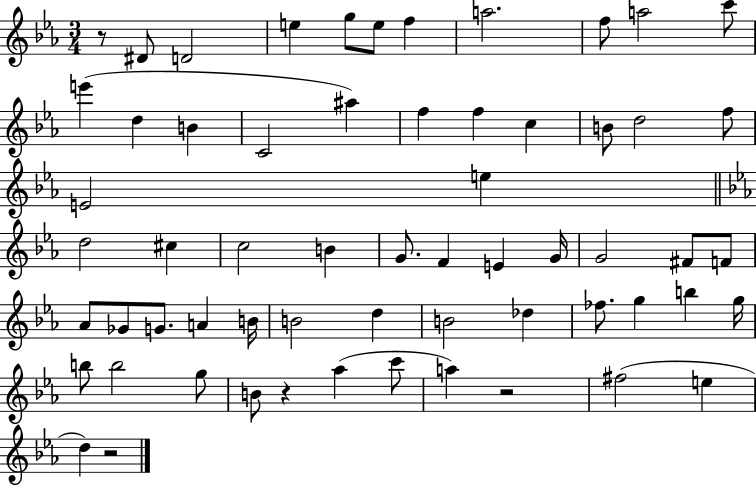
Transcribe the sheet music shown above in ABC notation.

X:1
T:
M:3/4
L:1/8
K:Eb
z ^D =D4 | =e2 g =e f2 | =a6 | f =a4 c' |
(=e'2 d2 =B2 | C4 ^a2) | f2 f2 c2 | =B d4 f |
=E4 =e2 ||
K:Eb
d4 ^c2 | c4 =B2 | G3/2 F2 =E2 G/2 | G4 ^F =F |
A _G =G3/2 =A2 =B/2 | =B4 d2 | =B4 _d2 | _f3/2 g2 =b2 g/2 |
=b =b4 g | =B z2 (a2 c' | =a2) z4 | (^f4 =e2 |
d2) z4 |]